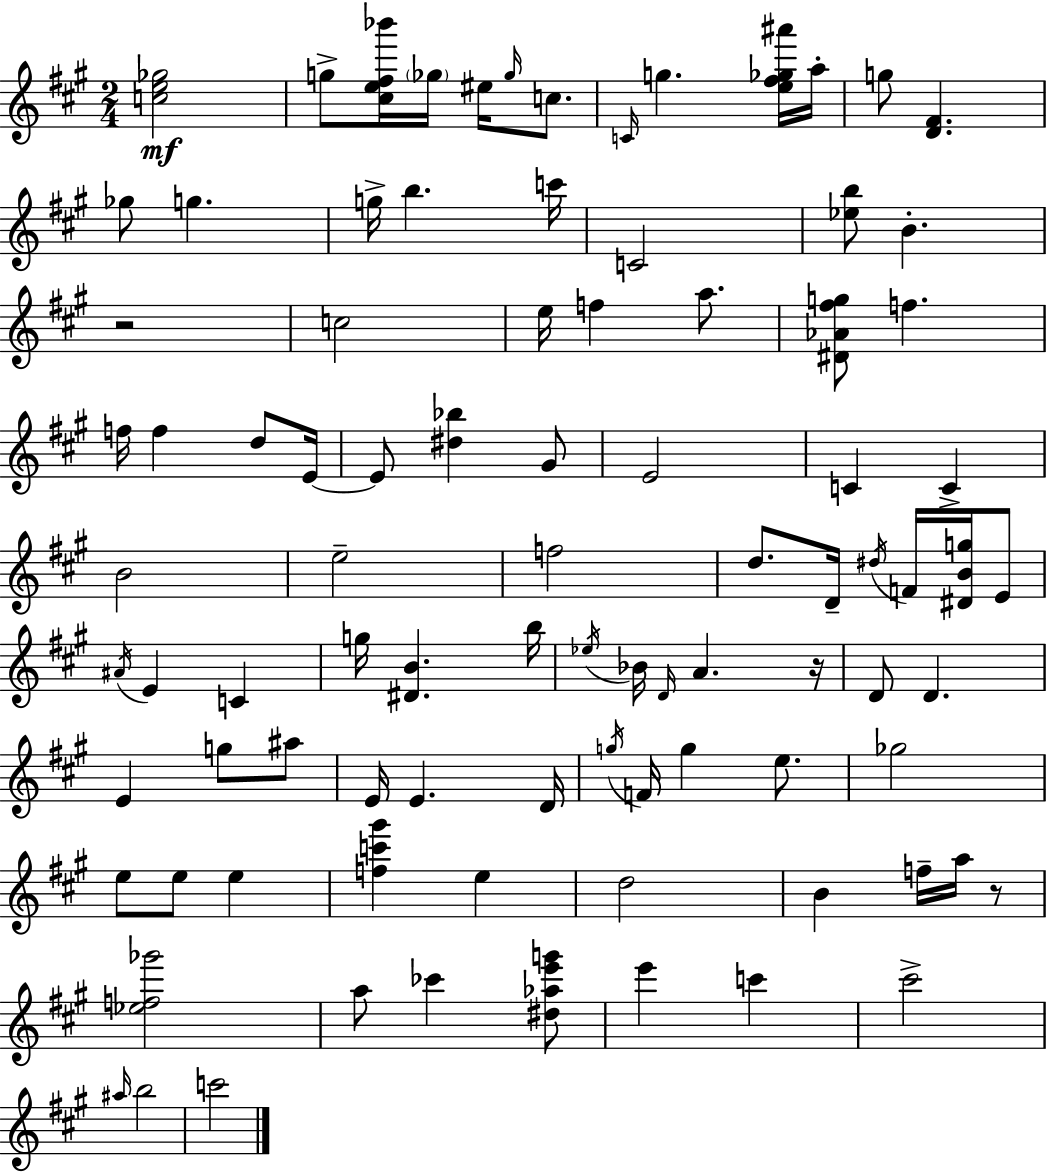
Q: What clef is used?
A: treble